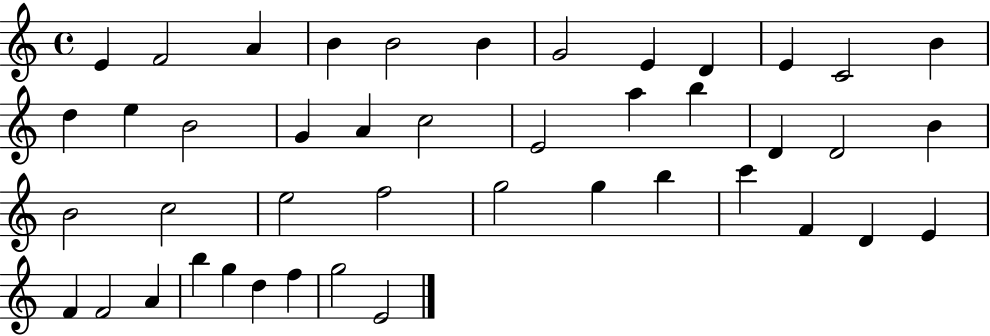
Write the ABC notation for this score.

X:1
T:
M:C
L:1/8
K:C
E2 F4 A2 | B2 B4 B2 | G4 E2 D2 | E2 C4 B2 |
d2 e2 B4 | G2 A2 c4 | E4 a2 b2 | D2 D4 B2 |
B4 c4 | e4 f4 | g4 g2 b2 | c'2 F2 D2 E2 |
F2 F4 A2 | b2 g2 d2 f2 | g4 E4 |]